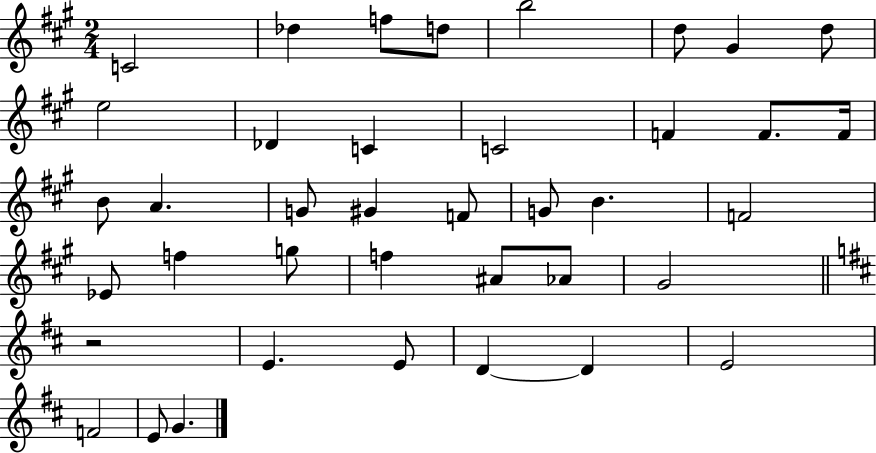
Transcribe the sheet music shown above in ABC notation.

X:1
T:
M:2/4
L:1/8
K:A
=C4 | _d2 =f =d | b4 | d G2 d |
e4 | _D2 =C2 | =C4 | =F2 =F3/2 =F/2 |
B A3 | =G ^G2 =F | =G B3 | =F4 |
_E =f2 =g | =f2 ^A _A | G4 ||
K:Bm
z4 | E3 E | D2- D2 | E4 |
=F4 | E G3 |]